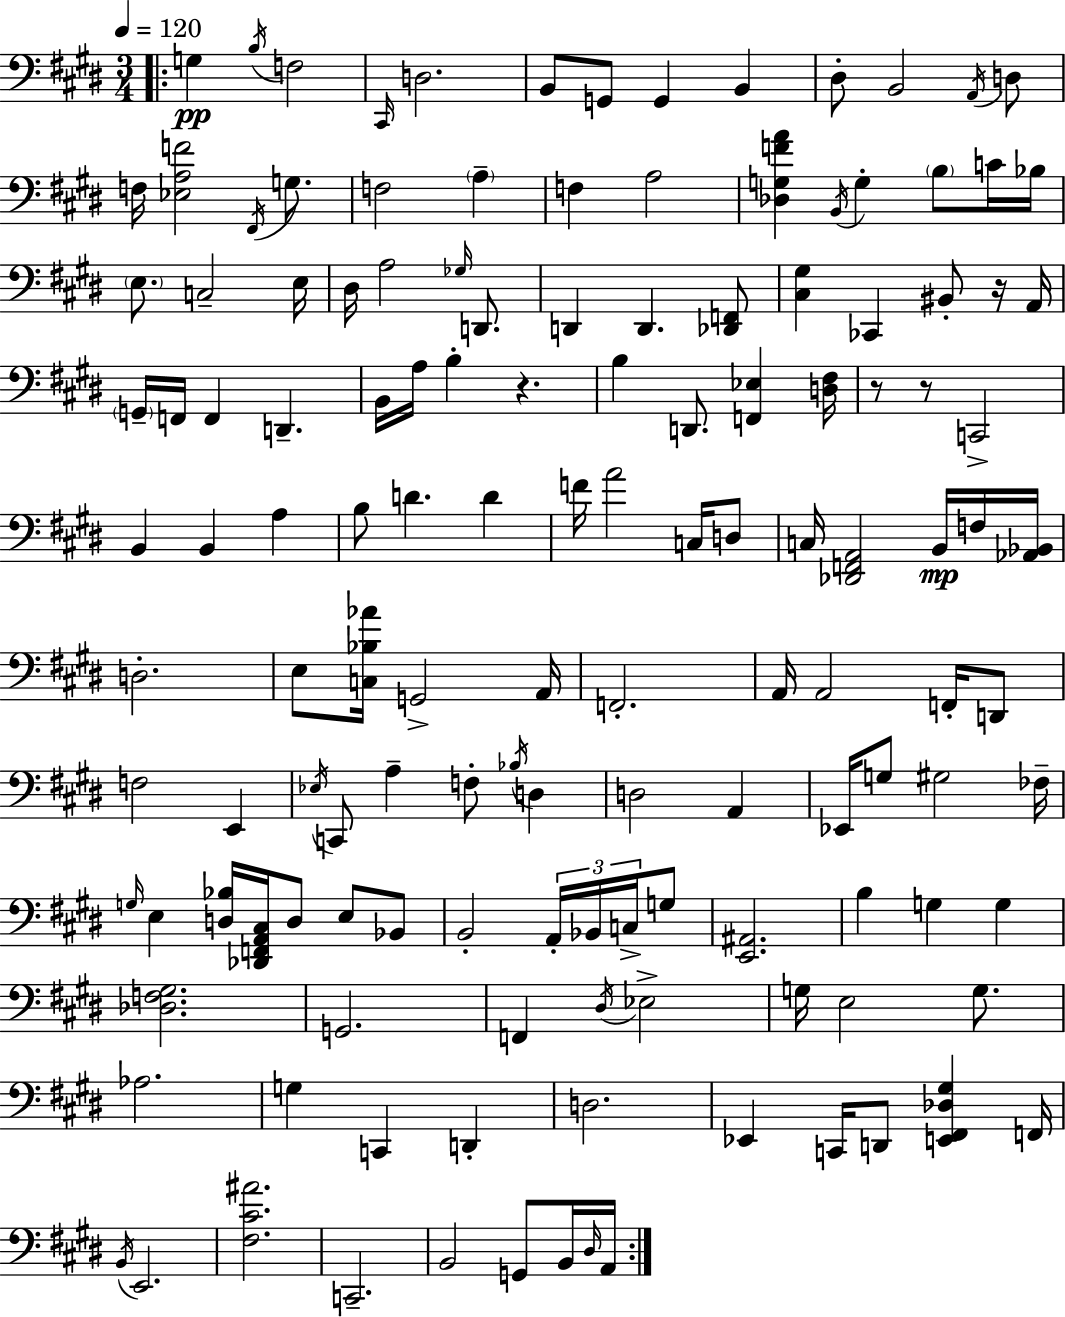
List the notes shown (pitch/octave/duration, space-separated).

G3/q {B3/s} F3/h {C#2/s} D3/h. B2/e G2/e G2/q B2/q D#3/e B2/h {A2/s} D3/e F3/s [Eb3,A3,F4]/h {F#2/s} G3/e. F3/h A3/q F3/q A3/h [Db3,G3,F4,A4]/q {B2/s} G3/q B3/e C4/s Bb3/s E3/e. C3/h E3/s D#3/s A3/h {Gb3/s} D2/e. D2/q D2/q. [Db2,F2]/e [C#3,G#3]/q Cb2/q B#2/e R/s A2/s G2/s F2/s F2/q D2/q. B2/s A3/s B3/q R/q. B3/q D2/e. [F2,Eb3]/q [D3,F#3]/s R/e R/e C2/h B2/q B2/q A3/q B3/e D4/q. D4/q F4/s A4/h C3/s D3/e C3/s [Db2,F2,A2]/h B2/s F3/s [Ab2,Bb2]/s D3/h. E3/e [C3,Bb3,Ab4]/s G2/h A2/s F2/h. A2/s A2/h F2/s D2/e F3/h E2/q {Eb3/s} C2/e A3/q F3/e {Bb3/s} D3/q D3/h A2/q Eb2/s G3/e G#3/h Fb3/s {G3/s} E3/q [D3,Bb3]/s [Db2,F2,A2,C#3]/s D3/e E3/e Bb2/e B2/h 3(A2/s Bb2/s C3/s) G3/e [E2,A#2]/h. B3/q G3/q G3/q [Db3,F3,G#3]/h. G2/h. F2/q {D#3/s} Eb3/h G3/s E3/h G3/e. Ab3/h. G3/q C2/q D2/q D3/h. Eb2/q C2/s D2/e [E2,F#2,Db3,G#3]/q F2/s {B2/s} E2/h. [F#3,C#4,A#4]/h. C2/h. B2/h G2/e B2/s {D#3/s} A2/s